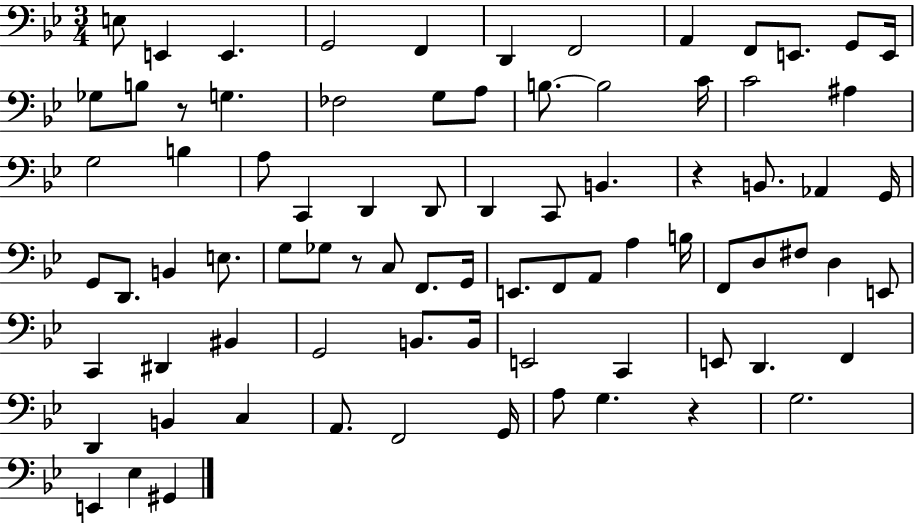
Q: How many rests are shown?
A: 4